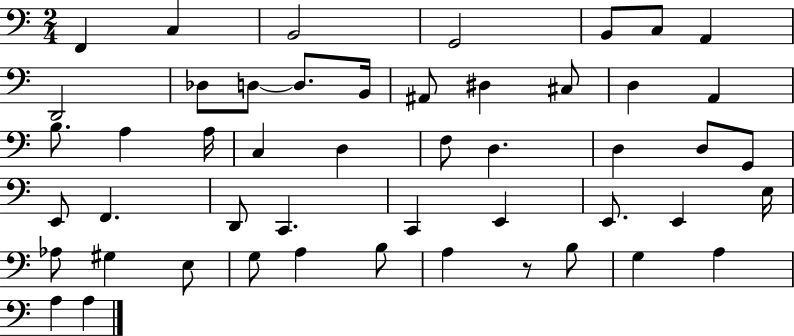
F2/q C3/q B2/h G2/h B2/e C3/e A2/q D2/h Db3/e D3/e D3/e. B2/s A#2/e D#3/q C#3/e D3/q A2/q B3/e. A3/q A3/s C3/q D3/q F3/e D3/q. D3/q D3/e G2/e E2/e F2/q. D2/e C2/q. C2/q E2/q E2/e. E2/q E3/s Ab3/e G#3/q E3/e G3/e A3/q B3/e A3/q R/e B3/e G3/q A3/q A3/q A3/q